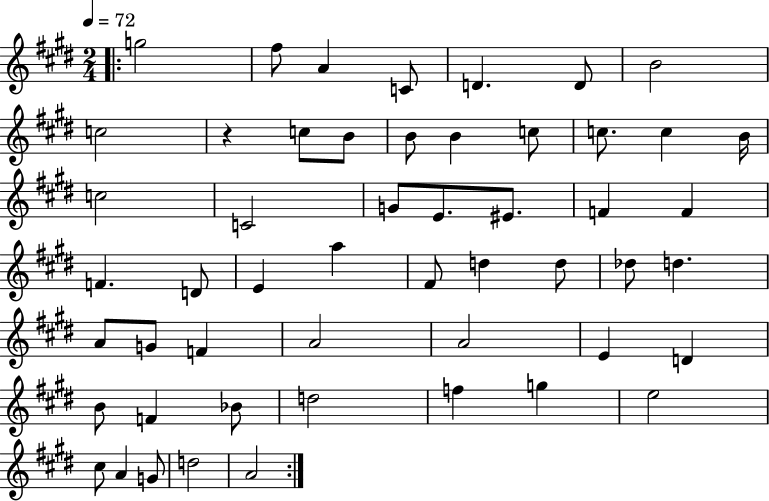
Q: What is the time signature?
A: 2/4